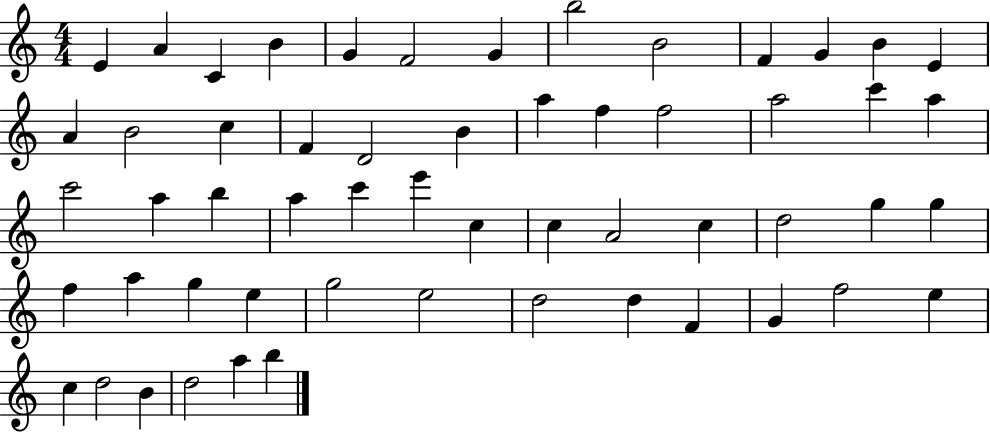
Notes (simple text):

E4/q A4/q C4/q B4/q G4/q F4/h G4/q B5/h B4/h F4/q G4/q B4/q E4/q A4/q B4/h C5/q F4/q D4/h B4/q A5/q F5/q F5/h A5/h C6/q A5/q C6/h A5/q B5/q A5/q C6/q E6/q C5/q C5/q A4/h C5/q D5/h G5/q G5/q F5/q A5/q G5/q E5/q G5/h E5/h D5/h D5/q F4/q G4/q F5/h E5/q C5/q D5/h B4/q D5/h A5/q B5/q